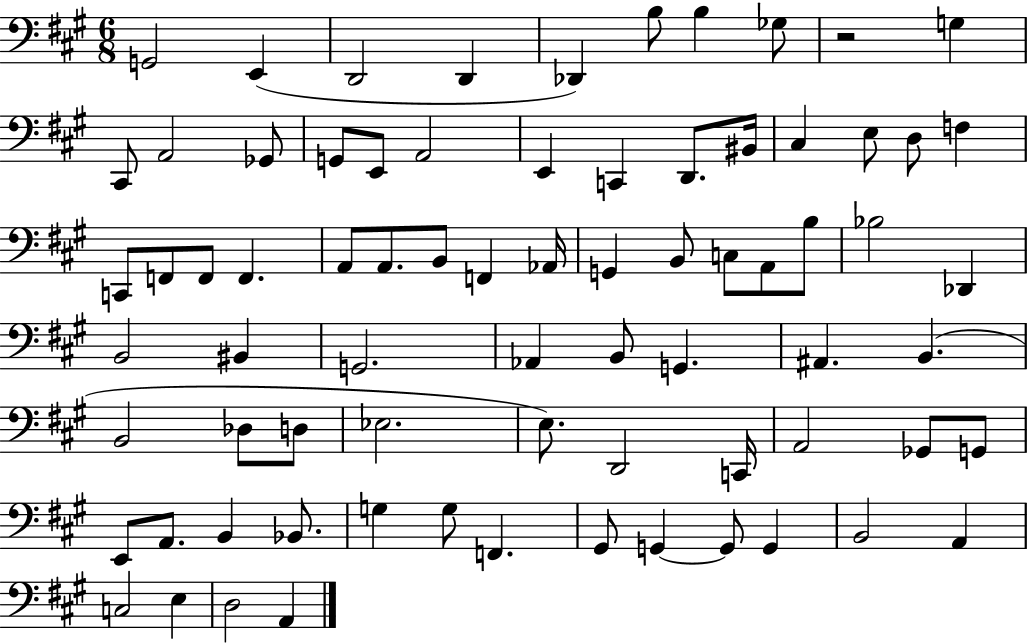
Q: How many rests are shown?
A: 1